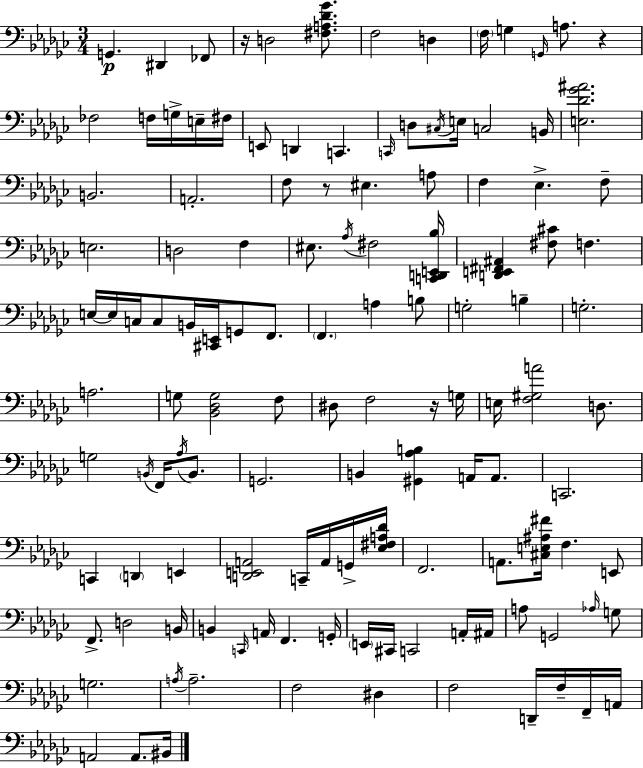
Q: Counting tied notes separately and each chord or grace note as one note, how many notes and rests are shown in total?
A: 126